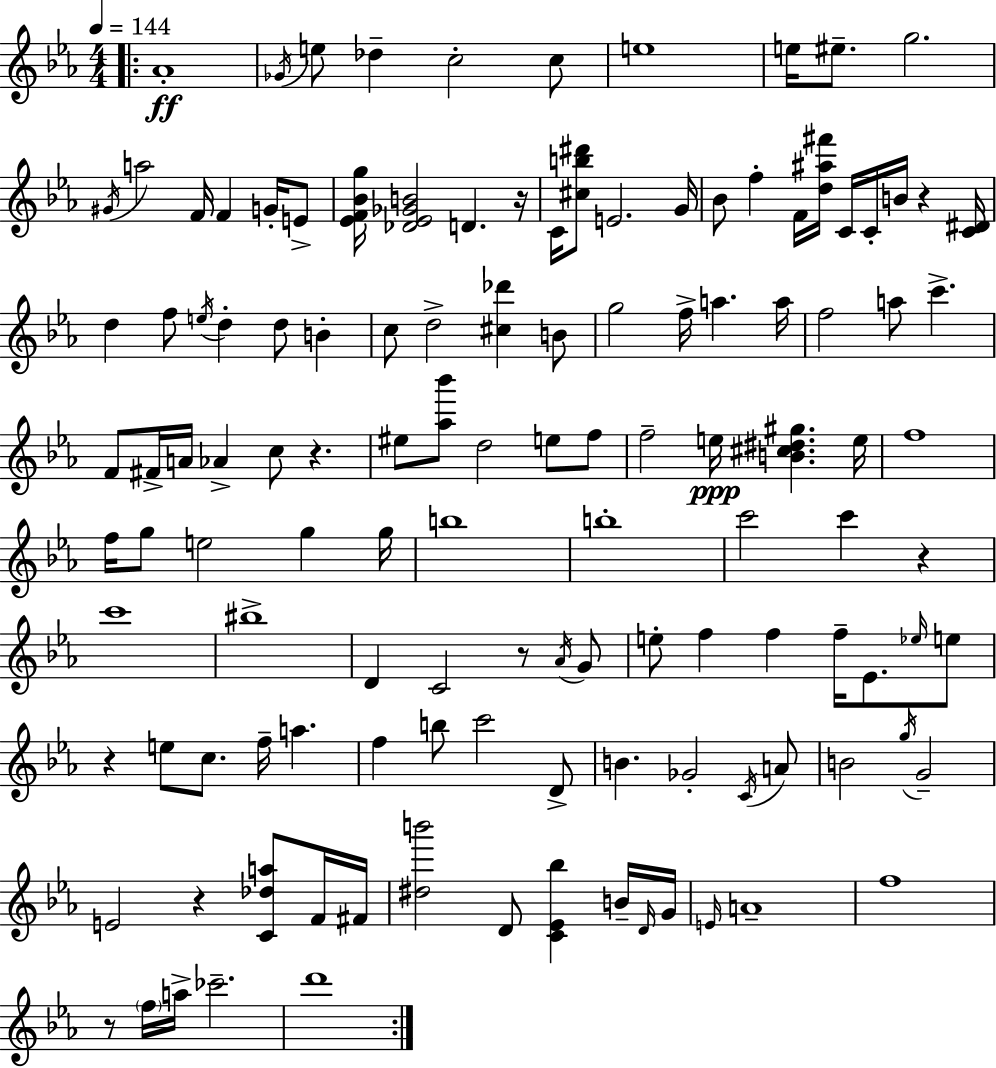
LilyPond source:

{
  \clef treble
  \numericTimeSignature
  \time 4/4
  \key c \minor
  \tempo 4 = 144
  \repeat volta 2 { \bar ".|:" aes'1-.\ff | \acciaccatura { ges'16 } e''8 des''4-- c''2-. c''8 | e''1 | e''16 eis''8.-- g''2. | \break \acciaccatura { gis'16 } a''2 f'16 f'4 g'16-. e'8-> | <ees' f' bes' g''>16 <des' ees' ges' b'>2 d'4. r16 | c'16 <cis'' b'' dis'''>8 e'2. g'16 | bes'8 f''4-. f'16 <d'' ais'' fis'''>16 c'16 c'16-. b'16 r4 <c' dis'>16 | \break d''4 f''8 \acciaccatura { e''16 } d''4-. d''8 b'4-. | c''8 d''2-> <cis'' des'''>4 b'8 | g''2 f''16-> a''4. a''16 | f''2 a''8 c'''4.-> | \break f'8 fis'16-> a'16 aes'4-> c''8 r4. | eis''8 <aes'' bes'''>8 d''2 e''8 f''8 | f''2-- e''16\ppp <b' cis'' dis'' gis''>4. e''16 | f''1 | \break f''16 g''8 e''2 g''4 g''16 | b''1 | b''1-. | c'''2 c'''4 r4 | \break c'''1 | bis''1-> | d'4 c'2 r8 \acciaccatura { aes'16 } g'8 | e''8-. f''4 f''4 f''16-- ees'8. \grace { ees''16 } e''8 | \break r4 e''8 c''8. f''16-- a''4. | f''4 b''8 c'''2 d'8-> | b'4. ges'2-. \acciaccatura { c'16 } a'8 | b'2 \acciaccatura { g''16 } g'2-- | \break e'2 r4 <c' des'' a''>8 f'16 fis'16 | <dis'' b'''>2 d'8 <c' ees' bes''>4 b'16-- \grace { d'16 } g'16 | \grace { e'16 } a'1-- | f''1 | \break r8 \parenthesize f''16 a''16-> ces'''2.-- | d'''1 | }
}